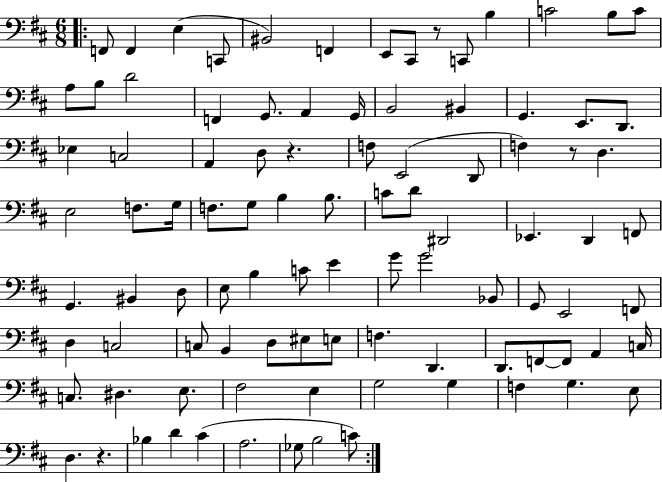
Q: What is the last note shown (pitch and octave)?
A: C4